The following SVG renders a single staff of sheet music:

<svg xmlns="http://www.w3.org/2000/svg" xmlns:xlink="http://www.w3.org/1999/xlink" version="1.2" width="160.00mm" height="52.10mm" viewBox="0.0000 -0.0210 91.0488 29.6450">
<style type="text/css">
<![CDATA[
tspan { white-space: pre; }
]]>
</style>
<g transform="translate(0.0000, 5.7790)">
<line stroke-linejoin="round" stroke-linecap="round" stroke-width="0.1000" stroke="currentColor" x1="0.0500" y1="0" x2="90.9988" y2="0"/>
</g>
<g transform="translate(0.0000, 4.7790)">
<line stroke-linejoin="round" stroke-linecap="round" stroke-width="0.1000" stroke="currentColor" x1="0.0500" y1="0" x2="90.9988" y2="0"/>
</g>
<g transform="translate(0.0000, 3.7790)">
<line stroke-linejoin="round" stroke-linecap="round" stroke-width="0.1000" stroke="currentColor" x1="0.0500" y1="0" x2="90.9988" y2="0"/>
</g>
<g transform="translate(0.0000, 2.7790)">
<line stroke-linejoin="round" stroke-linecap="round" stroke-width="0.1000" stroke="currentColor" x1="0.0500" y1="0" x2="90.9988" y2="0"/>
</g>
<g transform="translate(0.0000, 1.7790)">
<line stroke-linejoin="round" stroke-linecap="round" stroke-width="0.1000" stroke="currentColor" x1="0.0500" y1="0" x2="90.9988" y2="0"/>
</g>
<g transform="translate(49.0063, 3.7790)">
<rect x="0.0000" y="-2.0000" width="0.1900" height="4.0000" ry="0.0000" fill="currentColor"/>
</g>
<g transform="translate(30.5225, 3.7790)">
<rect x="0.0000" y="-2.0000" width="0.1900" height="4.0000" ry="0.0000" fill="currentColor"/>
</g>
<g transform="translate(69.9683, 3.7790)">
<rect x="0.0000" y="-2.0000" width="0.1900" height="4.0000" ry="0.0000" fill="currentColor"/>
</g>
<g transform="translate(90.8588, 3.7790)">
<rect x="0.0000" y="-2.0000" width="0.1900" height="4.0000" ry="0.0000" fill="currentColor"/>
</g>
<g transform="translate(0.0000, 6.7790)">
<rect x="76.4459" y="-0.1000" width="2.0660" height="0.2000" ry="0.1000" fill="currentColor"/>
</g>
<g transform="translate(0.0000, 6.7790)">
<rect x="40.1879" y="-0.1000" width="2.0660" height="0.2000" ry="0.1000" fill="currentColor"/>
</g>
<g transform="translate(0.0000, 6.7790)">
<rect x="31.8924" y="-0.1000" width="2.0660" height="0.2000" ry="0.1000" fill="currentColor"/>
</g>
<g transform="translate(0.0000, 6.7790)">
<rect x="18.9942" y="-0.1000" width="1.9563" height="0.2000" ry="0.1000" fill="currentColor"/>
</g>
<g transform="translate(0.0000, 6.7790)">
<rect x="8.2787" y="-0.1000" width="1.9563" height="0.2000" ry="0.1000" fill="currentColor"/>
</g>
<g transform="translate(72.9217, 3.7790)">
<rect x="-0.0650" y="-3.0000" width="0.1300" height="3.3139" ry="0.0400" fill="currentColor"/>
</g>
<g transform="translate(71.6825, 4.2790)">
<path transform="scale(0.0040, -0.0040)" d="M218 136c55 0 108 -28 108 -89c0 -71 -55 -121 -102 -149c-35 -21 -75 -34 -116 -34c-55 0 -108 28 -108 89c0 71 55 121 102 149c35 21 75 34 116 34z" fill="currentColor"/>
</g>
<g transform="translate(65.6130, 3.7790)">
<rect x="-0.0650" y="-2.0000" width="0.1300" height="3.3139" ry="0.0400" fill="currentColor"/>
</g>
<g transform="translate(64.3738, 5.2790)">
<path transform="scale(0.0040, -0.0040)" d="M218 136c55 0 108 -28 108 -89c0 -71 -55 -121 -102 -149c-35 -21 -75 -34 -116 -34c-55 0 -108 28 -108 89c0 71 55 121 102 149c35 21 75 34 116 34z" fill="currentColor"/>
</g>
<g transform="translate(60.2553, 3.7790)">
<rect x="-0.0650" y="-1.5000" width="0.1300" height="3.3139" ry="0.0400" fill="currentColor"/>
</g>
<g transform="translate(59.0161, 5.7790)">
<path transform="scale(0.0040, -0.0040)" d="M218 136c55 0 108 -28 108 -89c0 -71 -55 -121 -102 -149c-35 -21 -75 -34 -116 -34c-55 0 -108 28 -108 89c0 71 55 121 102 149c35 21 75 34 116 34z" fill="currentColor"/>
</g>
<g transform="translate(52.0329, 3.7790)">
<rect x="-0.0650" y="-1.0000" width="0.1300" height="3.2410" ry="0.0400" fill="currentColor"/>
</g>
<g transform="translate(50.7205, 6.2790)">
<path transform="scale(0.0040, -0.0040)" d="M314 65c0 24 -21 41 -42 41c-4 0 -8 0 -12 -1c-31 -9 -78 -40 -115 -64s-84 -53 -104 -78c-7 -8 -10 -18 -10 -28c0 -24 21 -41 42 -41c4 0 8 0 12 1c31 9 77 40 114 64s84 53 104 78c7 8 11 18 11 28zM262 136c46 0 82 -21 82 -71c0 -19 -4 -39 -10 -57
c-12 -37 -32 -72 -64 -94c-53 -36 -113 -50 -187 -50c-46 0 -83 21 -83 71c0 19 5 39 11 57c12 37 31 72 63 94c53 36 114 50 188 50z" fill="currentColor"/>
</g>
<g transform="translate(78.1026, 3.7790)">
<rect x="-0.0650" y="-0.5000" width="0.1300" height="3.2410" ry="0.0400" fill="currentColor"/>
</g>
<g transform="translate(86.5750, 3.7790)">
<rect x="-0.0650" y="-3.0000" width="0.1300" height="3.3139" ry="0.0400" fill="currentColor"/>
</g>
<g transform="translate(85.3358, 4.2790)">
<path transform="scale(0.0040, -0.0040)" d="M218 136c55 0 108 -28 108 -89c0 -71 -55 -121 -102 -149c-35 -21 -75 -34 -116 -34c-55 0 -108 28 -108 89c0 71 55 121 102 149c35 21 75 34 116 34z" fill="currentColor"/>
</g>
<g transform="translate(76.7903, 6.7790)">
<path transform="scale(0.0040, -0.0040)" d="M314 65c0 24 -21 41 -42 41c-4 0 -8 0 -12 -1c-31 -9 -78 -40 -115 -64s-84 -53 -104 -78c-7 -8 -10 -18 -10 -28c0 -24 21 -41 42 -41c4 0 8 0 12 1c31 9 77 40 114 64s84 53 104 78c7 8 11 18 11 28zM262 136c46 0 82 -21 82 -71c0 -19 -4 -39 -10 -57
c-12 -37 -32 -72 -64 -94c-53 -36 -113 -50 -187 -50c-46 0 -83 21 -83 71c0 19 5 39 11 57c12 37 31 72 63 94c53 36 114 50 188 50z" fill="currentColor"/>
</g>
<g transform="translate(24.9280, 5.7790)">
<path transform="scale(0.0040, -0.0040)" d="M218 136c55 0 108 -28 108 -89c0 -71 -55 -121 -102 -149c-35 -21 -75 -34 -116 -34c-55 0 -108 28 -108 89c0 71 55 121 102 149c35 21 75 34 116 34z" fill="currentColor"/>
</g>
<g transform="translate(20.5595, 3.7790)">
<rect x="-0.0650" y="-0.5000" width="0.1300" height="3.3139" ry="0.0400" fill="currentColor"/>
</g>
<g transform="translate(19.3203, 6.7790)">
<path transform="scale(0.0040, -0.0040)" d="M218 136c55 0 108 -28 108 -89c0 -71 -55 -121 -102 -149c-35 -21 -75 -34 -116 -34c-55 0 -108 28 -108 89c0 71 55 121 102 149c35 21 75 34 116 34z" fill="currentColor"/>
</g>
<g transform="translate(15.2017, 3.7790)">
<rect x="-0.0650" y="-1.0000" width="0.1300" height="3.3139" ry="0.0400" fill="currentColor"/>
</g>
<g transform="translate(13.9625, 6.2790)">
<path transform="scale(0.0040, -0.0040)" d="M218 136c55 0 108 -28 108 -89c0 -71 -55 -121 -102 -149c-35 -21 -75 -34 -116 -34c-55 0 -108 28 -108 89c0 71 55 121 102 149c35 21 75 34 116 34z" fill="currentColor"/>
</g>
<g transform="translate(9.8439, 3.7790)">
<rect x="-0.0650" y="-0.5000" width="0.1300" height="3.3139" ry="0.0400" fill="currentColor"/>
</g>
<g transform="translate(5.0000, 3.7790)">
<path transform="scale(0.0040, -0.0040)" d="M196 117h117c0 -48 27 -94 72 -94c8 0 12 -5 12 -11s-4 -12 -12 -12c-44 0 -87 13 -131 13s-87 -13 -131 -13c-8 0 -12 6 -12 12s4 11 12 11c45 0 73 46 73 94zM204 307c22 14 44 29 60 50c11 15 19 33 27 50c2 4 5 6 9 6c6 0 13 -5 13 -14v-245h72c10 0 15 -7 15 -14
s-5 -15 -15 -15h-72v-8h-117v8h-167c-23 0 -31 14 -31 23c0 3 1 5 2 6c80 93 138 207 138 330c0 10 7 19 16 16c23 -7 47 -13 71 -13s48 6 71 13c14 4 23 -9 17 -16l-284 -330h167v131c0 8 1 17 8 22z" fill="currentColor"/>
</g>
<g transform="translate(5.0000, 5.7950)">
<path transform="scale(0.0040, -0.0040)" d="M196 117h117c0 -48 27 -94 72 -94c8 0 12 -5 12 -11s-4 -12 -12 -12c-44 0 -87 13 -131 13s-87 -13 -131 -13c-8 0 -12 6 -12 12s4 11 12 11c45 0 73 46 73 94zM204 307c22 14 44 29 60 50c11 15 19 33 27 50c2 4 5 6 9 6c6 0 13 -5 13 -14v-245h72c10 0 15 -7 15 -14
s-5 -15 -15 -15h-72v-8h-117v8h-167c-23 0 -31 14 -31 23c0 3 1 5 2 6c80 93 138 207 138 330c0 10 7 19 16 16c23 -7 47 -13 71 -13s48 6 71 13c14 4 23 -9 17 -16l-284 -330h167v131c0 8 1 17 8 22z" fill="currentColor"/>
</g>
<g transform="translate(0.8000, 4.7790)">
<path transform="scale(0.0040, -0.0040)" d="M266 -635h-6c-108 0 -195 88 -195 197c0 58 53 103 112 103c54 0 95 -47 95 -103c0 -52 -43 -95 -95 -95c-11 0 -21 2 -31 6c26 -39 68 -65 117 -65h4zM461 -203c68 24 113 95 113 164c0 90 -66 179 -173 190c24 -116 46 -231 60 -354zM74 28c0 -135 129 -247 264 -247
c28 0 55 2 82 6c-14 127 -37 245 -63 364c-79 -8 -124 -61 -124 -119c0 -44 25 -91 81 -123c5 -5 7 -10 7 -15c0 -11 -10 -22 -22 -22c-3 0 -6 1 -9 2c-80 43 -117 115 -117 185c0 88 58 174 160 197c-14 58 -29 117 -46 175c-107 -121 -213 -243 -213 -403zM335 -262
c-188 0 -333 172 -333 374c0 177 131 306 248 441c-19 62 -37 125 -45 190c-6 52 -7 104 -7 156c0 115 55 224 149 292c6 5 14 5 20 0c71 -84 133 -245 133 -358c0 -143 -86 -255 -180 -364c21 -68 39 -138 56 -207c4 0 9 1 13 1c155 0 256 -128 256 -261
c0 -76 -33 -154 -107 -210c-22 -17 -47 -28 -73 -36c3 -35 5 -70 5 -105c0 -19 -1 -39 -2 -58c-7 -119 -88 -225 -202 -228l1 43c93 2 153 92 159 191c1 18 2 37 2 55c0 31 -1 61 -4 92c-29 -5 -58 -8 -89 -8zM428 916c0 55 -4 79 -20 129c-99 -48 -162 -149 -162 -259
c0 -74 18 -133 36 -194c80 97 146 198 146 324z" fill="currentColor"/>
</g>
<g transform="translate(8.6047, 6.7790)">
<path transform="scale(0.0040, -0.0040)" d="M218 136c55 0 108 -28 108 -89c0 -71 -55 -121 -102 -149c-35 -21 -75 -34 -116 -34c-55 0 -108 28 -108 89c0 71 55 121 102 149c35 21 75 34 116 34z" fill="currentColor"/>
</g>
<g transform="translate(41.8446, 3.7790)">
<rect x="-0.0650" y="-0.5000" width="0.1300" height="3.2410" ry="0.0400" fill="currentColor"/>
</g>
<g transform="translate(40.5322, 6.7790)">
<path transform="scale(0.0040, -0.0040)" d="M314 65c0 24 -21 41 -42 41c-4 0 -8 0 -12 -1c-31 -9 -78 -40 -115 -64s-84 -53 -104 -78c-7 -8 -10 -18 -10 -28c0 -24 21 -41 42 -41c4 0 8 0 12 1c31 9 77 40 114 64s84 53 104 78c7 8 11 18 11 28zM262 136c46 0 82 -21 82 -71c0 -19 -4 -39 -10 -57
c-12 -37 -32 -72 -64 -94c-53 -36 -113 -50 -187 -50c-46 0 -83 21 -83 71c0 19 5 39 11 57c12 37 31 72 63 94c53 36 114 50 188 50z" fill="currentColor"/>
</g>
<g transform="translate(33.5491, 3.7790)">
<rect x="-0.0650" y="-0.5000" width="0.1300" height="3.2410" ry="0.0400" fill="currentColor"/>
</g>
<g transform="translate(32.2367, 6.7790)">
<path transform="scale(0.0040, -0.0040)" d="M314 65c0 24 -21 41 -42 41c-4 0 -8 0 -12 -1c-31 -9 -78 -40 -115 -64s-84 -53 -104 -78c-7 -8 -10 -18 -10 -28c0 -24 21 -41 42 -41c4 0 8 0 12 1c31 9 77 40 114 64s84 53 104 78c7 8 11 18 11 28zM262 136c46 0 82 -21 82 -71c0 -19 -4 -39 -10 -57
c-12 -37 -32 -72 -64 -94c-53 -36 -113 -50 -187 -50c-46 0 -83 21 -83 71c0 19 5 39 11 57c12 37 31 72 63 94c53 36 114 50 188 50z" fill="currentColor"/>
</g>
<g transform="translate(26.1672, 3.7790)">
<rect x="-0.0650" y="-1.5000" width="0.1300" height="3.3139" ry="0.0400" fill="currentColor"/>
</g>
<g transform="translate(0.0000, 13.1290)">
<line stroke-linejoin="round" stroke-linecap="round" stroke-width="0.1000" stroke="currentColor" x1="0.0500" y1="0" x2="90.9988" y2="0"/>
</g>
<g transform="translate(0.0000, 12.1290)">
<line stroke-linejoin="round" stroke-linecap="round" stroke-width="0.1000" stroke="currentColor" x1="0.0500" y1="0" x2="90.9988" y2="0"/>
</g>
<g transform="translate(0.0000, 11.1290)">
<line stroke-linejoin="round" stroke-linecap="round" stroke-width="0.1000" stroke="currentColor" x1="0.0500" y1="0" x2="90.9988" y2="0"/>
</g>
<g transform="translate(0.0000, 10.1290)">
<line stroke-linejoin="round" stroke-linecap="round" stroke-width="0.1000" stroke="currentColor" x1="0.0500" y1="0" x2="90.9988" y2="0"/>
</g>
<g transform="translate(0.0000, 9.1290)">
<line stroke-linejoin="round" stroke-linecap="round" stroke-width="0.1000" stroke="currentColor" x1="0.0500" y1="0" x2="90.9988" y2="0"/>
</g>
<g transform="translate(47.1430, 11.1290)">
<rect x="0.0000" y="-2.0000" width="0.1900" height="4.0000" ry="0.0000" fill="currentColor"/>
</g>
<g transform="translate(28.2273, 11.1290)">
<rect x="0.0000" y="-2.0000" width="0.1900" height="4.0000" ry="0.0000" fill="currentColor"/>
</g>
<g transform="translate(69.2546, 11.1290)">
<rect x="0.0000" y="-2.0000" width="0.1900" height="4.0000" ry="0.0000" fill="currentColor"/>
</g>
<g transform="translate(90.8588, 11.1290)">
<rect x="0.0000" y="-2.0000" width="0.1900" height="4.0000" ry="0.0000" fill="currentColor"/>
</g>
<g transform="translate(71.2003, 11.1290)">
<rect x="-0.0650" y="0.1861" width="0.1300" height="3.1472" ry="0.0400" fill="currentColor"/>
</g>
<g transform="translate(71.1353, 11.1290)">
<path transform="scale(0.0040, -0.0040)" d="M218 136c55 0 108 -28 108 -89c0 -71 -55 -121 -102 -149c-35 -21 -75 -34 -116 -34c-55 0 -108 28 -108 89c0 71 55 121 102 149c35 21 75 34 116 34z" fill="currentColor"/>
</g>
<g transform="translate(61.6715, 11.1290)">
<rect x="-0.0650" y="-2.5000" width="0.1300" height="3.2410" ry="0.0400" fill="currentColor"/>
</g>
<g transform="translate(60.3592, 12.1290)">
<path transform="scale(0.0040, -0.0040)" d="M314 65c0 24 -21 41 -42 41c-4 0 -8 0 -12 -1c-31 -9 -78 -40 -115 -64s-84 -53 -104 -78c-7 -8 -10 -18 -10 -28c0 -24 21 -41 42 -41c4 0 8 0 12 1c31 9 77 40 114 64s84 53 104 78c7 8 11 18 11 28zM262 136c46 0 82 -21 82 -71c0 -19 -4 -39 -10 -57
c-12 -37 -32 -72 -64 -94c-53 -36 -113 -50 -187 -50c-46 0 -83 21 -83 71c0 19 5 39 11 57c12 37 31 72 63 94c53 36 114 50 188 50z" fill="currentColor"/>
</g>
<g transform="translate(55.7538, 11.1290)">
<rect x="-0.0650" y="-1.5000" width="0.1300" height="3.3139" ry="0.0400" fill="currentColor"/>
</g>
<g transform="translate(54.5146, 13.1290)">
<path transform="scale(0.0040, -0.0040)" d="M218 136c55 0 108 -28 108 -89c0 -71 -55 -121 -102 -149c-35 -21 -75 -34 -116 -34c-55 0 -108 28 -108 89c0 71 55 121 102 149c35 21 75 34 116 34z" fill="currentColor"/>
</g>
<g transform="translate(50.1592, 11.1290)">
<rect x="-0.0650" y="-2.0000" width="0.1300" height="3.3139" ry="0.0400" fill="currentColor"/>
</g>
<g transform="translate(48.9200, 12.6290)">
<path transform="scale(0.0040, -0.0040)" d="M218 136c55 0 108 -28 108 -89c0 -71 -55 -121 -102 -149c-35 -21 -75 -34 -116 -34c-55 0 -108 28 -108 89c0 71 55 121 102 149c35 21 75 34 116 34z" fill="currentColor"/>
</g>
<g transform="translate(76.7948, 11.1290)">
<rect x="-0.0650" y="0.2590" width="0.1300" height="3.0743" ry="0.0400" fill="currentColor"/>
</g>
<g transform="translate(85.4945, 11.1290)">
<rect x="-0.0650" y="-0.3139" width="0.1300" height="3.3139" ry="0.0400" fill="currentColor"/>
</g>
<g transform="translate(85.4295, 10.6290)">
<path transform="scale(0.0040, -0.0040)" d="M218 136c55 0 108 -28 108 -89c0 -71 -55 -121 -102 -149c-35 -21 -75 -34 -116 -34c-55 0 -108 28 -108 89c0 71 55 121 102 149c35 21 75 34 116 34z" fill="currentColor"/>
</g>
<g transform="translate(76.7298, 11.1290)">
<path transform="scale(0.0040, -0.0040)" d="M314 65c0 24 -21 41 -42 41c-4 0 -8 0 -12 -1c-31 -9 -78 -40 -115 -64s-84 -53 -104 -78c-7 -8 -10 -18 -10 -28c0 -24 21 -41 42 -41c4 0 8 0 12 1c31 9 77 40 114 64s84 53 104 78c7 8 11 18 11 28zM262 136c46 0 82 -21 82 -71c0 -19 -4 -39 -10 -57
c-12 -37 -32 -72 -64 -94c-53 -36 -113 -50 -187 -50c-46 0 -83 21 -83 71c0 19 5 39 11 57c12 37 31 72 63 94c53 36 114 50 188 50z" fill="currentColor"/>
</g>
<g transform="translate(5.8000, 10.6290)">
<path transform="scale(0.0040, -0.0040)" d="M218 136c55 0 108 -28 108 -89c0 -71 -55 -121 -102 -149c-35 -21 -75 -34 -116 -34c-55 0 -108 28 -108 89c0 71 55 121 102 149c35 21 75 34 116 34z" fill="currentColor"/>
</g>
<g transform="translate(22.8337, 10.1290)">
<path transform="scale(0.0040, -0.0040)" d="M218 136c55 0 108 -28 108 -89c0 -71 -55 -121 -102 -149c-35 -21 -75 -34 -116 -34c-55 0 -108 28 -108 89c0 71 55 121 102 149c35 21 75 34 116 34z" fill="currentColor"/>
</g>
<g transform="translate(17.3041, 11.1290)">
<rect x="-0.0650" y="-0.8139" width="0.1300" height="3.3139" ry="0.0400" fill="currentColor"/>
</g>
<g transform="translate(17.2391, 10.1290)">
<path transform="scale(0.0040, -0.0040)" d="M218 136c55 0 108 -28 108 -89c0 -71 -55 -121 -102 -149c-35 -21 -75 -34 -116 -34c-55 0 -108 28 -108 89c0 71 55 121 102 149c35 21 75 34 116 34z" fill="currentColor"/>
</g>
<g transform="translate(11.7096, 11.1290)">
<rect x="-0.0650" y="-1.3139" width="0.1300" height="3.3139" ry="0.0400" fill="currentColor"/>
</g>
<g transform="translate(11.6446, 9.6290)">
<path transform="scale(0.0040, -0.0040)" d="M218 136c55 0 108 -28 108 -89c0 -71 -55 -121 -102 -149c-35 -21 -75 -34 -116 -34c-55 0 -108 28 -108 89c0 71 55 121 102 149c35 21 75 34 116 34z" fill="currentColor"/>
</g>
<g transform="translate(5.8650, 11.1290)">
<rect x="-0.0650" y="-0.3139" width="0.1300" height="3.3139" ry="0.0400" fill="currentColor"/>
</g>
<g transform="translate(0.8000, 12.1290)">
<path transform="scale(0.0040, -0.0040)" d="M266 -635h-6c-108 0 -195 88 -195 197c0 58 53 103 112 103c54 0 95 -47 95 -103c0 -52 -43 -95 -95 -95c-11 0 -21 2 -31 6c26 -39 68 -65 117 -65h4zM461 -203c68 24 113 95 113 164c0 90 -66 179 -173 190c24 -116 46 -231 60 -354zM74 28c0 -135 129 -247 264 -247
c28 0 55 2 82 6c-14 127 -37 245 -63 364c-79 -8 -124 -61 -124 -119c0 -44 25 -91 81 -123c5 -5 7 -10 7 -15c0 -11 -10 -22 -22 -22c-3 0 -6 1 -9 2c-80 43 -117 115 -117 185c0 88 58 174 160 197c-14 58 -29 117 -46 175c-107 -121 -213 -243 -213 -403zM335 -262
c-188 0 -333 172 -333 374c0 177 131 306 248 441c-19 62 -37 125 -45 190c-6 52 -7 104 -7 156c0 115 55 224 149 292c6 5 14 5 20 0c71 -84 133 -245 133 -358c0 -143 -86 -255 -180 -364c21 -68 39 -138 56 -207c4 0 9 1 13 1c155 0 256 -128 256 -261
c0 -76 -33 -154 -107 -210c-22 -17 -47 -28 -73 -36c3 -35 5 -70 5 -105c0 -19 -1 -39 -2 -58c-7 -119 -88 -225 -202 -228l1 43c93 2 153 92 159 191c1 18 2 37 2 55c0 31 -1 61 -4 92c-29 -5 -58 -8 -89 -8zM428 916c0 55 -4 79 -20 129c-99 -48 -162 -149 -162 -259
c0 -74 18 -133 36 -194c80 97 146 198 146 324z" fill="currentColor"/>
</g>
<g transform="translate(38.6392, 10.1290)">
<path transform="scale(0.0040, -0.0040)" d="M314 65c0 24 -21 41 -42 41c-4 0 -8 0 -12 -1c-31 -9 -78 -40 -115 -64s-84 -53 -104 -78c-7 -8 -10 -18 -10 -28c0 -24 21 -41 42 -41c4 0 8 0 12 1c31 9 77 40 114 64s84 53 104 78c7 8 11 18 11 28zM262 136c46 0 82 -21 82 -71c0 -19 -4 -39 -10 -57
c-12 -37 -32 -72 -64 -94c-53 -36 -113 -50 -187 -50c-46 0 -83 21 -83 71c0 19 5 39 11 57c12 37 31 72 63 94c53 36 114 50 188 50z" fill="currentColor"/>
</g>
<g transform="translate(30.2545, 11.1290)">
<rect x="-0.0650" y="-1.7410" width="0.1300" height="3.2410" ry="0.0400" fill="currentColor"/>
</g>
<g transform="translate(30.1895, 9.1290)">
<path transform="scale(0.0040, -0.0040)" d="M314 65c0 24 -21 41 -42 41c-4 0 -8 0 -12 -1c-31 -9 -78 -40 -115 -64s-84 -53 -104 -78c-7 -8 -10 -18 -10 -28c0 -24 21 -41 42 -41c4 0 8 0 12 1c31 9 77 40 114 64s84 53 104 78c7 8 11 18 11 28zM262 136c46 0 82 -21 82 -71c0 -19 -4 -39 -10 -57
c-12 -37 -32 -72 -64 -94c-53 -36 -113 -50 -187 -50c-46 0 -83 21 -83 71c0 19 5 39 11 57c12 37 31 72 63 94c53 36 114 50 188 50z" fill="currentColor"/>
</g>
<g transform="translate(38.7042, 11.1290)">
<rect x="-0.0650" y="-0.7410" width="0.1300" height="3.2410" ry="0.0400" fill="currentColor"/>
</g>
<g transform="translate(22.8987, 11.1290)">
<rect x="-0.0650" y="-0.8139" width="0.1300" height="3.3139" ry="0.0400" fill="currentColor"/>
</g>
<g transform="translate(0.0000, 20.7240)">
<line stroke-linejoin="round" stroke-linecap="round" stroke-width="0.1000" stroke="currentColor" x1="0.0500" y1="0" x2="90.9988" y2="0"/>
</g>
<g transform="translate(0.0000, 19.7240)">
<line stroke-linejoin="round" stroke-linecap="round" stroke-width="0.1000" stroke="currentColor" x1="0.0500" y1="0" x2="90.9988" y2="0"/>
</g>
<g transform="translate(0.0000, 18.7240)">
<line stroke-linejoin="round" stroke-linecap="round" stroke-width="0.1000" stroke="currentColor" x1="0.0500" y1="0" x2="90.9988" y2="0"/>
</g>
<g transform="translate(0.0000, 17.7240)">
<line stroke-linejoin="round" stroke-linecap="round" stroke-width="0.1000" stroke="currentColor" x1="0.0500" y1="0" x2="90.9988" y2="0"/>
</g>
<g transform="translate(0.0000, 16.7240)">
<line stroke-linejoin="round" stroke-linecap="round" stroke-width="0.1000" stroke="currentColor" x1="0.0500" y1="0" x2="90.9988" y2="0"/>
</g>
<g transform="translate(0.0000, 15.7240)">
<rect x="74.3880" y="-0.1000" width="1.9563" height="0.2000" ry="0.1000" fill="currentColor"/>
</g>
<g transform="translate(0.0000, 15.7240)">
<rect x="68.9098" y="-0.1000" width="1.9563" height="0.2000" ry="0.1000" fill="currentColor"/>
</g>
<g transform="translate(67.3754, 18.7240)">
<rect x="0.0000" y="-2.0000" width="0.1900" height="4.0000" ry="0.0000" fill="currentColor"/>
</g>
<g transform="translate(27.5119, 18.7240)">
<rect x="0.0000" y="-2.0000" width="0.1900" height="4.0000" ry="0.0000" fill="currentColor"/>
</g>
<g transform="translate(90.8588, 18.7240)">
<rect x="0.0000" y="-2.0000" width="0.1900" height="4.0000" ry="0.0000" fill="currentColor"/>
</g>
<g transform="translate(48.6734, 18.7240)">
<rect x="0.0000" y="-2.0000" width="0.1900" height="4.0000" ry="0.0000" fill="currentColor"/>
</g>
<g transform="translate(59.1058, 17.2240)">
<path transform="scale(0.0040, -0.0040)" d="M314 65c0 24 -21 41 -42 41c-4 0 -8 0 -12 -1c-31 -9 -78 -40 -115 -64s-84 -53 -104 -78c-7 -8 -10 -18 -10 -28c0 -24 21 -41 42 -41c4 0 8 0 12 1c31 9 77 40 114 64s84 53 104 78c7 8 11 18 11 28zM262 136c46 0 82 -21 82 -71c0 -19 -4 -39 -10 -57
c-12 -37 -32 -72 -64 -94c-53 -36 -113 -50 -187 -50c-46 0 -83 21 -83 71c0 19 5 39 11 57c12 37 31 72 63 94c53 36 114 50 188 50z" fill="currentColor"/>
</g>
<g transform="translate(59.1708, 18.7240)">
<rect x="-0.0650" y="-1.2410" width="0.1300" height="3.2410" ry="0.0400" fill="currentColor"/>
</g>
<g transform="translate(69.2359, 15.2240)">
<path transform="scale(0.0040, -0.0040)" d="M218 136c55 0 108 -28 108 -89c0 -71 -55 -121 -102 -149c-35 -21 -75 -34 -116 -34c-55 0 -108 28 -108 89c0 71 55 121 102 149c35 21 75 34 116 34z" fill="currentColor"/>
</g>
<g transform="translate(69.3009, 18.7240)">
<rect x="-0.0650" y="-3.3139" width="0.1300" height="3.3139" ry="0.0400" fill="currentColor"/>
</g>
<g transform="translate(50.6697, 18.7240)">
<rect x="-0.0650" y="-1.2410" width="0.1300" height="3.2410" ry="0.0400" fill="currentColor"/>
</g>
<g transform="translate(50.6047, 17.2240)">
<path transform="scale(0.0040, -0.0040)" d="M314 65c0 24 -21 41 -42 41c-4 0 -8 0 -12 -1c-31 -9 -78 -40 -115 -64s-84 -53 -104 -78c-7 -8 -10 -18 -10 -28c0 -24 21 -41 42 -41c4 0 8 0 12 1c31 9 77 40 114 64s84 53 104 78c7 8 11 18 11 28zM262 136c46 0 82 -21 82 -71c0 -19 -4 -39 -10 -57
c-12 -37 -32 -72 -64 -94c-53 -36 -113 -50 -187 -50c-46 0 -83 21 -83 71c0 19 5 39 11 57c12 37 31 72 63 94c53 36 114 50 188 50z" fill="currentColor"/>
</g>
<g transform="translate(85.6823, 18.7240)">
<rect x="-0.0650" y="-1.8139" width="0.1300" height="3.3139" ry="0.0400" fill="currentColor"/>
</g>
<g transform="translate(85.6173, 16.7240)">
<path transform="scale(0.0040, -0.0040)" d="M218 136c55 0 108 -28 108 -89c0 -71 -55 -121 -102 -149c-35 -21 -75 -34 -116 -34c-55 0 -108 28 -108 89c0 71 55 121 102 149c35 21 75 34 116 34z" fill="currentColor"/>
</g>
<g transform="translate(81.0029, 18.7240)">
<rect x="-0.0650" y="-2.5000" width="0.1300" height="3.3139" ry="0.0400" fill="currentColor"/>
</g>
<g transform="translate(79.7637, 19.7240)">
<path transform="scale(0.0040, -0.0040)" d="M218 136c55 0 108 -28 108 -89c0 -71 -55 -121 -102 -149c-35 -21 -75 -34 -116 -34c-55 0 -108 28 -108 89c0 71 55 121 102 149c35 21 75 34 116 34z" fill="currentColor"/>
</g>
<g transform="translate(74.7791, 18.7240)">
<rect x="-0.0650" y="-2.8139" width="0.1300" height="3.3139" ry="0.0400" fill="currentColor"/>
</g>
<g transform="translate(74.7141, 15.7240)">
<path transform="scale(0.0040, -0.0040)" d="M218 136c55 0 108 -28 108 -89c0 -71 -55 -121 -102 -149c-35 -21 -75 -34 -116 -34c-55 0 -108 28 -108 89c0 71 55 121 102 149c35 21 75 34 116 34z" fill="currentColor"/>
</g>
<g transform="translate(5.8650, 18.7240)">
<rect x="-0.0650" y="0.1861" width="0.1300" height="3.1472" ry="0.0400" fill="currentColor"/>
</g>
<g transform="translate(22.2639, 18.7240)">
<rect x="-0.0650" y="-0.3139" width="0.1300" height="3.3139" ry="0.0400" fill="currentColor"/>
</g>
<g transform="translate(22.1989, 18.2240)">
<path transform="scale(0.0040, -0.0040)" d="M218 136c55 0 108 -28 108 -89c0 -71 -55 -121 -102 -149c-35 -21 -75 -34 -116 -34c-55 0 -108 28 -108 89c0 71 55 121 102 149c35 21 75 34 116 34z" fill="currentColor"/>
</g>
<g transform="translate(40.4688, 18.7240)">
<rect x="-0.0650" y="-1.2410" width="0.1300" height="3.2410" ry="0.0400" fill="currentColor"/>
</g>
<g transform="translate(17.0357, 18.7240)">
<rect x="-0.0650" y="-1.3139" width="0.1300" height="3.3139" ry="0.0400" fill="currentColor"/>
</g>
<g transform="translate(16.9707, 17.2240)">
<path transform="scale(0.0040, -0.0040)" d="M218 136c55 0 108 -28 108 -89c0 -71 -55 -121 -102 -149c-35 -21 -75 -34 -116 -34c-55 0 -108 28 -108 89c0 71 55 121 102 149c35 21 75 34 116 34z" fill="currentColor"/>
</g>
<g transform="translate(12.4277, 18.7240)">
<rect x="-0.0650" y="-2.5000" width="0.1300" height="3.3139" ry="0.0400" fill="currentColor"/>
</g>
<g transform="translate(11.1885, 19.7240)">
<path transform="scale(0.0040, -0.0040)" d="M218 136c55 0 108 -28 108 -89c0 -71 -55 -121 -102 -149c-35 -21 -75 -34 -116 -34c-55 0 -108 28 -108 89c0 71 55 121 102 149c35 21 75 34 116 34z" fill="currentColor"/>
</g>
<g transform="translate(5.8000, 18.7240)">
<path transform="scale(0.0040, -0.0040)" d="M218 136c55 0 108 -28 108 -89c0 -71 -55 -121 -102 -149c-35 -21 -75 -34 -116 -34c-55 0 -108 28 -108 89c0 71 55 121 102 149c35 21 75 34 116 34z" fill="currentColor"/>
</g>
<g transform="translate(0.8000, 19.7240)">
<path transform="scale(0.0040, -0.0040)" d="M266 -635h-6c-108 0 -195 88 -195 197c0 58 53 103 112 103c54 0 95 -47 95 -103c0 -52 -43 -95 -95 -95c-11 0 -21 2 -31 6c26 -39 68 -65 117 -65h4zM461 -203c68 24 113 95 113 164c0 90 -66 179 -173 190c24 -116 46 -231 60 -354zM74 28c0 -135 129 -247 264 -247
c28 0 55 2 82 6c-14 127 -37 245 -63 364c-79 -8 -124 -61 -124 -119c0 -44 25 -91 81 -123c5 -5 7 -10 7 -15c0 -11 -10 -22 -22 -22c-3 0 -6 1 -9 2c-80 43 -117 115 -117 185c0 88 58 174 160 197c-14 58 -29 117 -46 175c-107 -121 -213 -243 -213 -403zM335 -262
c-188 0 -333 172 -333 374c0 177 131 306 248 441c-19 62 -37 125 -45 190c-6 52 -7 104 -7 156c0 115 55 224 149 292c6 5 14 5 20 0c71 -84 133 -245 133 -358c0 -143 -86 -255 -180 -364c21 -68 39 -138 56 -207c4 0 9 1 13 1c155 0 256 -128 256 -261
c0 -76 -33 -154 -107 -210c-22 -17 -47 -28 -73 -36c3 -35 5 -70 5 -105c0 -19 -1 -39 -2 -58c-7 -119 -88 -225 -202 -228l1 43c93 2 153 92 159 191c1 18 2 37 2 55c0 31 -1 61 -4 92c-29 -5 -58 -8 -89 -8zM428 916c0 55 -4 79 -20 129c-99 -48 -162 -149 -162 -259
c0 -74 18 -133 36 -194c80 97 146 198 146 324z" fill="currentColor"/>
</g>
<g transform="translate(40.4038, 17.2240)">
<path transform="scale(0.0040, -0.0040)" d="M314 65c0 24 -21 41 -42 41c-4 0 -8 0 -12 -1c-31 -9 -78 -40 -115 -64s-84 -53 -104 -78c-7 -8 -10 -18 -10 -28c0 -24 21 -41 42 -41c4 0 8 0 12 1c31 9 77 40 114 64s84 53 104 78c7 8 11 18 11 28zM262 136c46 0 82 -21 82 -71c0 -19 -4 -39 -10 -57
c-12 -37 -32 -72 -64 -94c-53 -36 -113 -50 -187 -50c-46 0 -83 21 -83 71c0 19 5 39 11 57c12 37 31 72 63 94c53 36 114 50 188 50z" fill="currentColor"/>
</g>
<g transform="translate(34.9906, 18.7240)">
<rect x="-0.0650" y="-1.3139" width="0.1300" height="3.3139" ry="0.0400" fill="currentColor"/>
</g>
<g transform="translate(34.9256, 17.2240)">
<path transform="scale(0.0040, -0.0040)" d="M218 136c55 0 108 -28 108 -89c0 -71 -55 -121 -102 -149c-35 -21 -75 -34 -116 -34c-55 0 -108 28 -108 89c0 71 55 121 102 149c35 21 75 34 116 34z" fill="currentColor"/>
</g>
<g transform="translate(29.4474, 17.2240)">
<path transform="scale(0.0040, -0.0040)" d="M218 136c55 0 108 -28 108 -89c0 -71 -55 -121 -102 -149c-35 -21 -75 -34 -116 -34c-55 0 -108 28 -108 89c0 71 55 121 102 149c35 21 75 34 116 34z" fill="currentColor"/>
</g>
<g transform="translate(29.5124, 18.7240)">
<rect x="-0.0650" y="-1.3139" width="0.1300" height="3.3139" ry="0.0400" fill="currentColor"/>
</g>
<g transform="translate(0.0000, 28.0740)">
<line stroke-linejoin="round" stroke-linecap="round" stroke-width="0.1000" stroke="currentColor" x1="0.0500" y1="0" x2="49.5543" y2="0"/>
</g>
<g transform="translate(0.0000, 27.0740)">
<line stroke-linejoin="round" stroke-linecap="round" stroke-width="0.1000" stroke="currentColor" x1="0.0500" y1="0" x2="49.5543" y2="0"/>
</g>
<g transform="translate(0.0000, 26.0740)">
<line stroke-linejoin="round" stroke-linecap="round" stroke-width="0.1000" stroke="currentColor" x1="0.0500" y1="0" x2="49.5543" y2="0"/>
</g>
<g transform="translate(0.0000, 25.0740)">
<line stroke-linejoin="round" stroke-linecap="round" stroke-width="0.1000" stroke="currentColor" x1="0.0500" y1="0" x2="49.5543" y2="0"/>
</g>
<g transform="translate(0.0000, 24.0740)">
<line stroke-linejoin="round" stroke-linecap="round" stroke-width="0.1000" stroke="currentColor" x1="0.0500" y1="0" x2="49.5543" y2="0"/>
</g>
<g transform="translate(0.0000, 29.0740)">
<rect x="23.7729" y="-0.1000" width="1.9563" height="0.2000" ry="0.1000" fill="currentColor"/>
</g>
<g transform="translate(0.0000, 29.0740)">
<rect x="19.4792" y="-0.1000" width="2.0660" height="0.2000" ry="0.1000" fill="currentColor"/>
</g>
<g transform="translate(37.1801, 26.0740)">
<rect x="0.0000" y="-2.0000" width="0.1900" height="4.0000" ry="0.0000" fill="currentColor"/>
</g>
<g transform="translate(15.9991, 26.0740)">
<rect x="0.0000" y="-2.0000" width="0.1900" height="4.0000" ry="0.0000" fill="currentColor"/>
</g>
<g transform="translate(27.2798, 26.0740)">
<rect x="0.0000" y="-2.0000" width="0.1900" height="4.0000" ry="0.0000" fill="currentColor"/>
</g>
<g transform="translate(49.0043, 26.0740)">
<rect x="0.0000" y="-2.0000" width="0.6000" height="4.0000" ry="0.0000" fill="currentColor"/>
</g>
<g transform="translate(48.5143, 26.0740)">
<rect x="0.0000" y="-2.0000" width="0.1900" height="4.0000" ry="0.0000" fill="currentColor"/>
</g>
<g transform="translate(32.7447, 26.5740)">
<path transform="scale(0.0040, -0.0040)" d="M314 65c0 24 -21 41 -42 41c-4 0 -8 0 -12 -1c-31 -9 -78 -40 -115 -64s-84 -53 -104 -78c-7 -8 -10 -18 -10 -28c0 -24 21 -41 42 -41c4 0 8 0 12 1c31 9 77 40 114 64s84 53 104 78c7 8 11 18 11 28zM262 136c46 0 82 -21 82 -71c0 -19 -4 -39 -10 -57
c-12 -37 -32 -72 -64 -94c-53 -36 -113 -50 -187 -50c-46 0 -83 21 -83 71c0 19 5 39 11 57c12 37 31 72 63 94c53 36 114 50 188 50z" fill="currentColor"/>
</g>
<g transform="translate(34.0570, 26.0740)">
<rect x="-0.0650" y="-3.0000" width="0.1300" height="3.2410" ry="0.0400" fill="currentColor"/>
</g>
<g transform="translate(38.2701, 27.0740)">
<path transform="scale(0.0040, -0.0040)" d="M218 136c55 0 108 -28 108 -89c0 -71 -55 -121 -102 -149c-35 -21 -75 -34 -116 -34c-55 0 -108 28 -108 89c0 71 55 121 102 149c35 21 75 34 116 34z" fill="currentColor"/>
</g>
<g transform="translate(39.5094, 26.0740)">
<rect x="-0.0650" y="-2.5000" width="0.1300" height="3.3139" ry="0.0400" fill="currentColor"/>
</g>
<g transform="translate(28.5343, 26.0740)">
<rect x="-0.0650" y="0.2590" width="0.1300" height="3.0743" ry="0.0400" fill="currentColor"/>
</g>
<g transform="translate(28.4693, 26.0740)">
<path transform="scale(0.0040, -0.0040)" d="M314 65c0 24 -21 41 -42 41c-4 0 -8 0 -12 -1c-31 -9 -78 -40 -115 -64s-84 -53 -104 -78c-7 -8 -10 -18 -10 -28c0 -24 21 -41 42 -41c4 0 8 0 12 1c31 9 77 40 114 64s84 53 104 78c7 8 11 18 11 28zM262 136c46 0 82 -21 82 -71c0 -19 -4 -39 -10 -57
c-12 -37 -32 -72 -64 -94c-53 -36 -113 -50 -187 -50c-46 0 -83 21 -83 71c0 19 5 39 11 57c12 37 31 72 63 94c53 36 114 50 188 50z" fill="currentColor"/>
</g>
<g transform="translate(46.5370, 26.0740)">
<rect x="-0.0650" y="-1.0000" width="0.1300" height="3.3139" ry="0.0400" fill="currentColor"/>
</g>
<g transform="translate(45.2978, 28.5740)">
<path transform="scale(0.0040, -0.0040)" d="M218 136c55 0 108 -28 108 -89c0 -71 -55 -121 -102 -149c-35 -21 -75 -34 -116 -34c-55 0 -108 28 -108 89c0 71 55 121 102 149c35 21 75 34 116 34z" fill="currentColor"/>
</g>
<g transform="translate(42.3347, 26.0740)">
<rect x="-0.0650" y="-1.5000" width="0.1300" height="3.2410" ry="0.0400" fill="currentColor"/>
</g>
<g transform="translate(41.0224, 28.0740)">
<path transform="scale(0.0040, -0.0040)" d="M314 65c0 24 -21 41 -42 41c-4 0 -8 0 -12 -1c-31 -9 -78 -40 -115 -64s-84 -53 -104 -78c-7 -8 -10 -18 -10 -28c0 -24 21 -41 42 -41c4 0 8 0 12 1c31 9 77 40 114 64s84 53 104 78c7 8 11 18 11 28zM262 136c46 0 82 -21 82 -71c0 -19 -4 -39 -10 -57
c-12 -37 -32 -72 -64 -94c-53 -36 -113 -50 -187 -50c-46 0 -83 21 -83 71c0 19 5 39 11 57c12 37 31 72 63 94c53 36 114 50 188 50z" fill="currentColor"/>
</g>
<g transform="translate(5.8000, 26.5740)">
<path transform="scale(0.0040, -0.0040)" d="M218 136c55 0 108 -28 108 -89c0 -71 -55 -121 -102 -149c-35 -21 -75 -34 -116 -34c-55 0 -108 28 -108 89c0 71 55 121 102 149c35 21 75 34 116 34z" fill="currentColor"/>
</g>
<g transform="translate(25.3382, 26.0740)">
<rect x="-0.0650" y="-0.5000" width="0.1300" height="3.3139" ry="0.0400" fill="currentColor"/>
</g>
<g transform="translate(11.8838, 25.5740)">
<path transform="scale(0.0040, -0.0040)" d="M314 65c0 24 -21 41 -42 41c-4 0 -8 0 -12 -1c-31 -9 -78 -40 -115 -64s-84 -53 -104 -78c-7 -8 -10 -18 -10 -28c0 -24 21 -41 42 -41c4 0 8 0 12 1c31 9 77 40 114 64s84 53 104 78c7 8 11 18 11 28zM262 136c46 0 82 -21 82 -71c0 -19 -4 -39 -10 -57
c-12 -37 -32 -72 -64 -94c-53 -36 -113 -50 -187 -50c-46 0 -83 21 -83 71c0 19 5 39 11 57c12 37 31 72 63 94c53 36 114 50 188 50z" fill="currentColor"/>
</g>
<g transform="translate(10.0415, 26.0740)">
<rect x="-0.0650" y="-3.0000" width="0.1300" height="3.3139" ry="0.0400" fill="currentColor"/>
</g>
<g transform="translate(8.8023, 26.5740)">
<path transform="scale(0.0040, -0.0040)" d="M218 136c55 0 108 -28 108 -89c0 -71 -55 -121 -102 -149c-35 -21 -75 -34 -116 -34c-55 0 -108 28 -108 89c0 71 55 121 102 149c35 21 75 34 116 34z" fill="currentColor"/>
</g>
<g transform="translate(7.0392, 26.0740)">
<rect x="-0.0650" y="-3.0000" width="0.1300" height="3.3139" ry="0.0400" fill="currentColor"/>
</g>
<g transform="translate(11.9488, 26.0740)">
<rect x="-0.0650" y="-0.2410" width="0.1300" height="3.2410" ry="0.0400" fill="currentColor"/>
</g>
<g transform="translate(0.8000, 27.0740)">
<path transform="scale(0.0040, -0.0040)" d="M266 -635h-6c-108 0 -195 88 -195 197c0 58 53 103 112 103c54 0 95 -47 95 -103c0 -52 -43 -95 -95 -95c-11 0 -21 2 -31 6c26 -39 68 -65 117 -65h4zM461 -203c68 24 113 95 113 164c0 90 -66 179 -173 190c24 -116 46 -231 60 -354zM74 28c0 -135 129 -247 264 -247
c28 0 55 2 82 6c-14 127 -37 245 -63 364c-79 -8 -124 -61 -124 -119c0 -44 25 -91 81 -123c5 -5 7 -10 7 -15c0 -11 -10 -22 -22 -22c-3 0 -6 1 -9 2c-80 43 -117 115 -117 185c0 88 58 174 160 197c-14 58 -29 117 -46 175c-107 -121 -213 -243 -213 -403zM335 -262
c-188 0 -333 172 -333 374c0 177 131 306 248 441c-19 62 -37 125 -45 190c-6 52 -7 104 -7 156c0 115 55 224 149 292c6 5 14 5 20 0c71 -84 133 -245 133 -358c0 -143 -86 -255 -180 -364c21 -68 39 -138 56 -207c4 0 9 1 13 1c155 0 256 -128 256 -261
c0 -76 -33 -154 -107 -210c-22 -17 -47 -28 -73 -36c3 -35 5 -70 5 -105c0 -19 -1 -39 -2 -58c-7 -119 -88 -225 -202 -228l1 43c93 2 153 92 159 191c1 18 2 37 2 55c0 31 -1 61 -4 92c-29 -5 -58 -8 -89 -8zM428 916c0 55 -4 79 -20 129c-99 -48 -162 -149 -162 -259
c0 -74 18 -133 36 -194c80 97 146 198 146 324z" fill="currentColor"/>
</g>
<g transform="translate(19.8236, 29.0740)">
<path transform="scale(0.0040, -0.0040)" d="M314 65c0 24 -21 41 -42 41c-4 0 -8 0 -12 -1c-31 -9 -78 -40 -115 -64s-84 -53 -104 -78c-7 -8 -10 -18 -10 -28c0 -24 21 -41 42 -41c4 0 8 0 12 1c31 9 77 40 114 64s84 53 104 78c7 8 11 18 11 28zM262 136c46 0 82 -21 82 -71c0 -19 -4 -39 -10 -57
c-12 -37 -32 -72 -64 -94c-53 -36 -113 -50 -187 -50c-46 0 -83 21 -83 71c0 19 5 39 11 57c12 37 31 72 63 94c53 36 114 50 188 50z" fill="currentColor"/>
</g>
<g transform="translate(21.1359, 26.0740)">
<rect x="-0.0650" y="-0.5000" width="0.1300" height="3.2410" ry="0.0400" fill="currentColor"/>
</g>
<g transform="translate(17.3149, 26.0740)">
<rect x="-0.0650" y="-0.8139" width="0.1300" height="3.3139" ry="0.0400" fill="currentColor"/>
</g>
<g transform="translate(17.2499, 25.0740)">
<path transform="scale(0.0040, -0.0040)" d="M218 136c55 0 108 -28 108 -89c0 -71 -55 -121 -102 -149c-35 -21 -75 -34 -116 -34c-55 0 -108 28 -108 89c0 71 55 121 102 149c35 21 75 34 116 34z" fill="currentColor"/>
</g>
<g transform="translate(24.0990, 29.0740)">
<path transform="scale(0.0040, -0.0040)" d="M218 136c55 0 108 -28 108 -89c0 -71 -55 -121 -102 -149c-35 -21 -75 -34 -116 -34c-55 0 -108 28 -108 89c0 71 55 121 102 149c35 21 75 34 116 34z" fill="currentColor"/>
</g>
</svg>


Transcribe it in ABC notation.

X:1
T:
M:4/4
L:1/8
K:C
C2 D2 C2 E2 | C4 C4 | D4 E2 F2 | A2 C4 A2 |
c2 e2 d2 d2 | f4 d4 | F2 E2 G4 | B2 B4 c2 |
B2 G2 e2 c2 | e2 e2 e4 | e4 e4 | b2 a2 G2 f2 |
A2 A2 c4 | d2 C4 C2 | B4 A4 | G2 E4 D2 |]